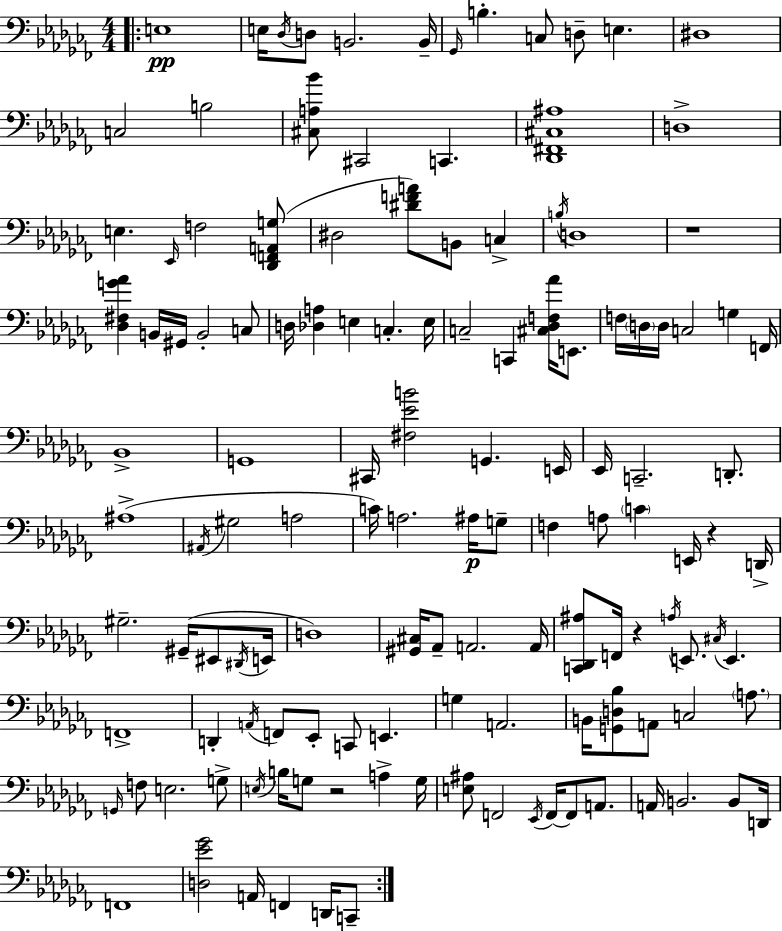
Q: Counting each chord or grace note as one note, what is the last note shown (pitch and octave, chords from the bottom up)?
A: C2